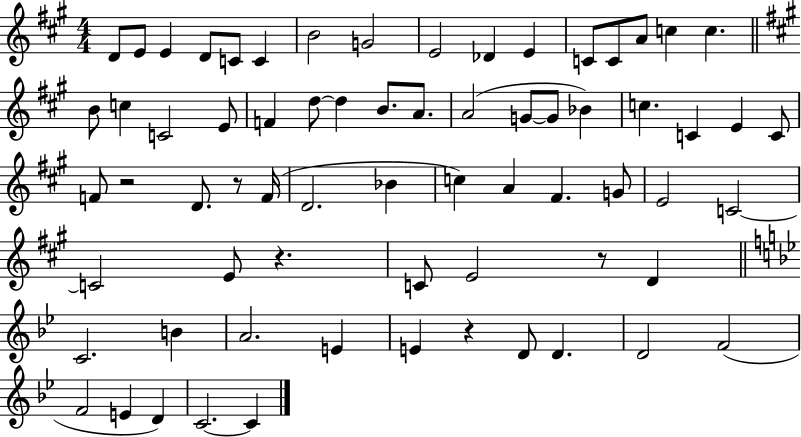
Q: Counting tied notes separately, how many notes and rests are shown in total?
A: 68